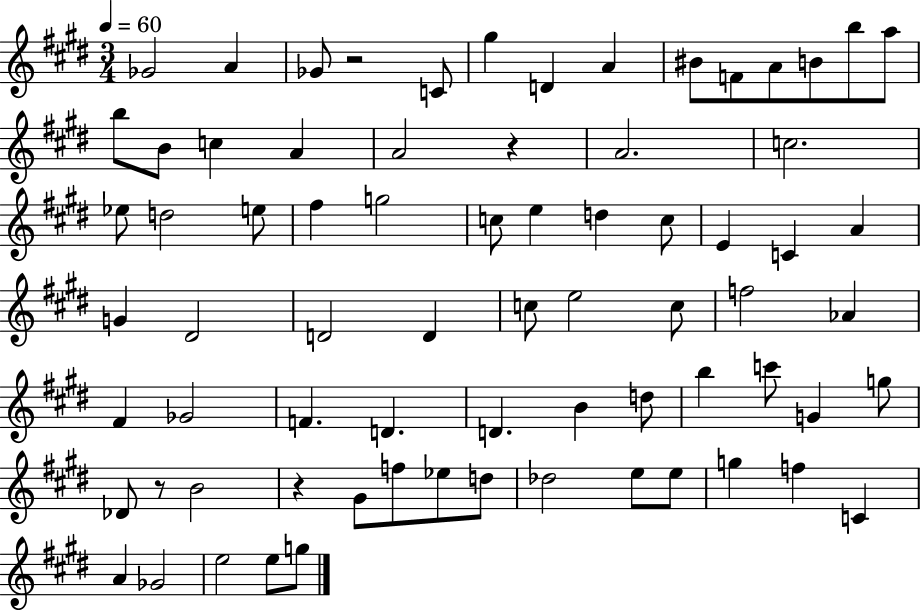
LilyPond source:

{
  \clef treble
  \numericTimeSignature
  \time 3/4
  \key e \major
  \tempo 4 = 60
  ges'2 a'4 | ges'8 r2 c'8 | gis''4 d'4 a'4 | bis'8 f'8 a'8 b'8 b''8 a''8 | \break b''8 b'8 c''4 a'4 | a'2 r4 | a'2. | c''2. | \break ees''8 d''2 e''8 | fis''4 g''2 | c''8 e''4 d''4 c''8 | e'4 c'4 a'4 | \break g'4 dis'2 | d'2 d'4 | c''8 e''2 c''8 | f''2 aes'4 | \break fis'4 ges'2 | f'4. d'4. | d'4. b'4 d''8 | b''4 c'''8 g'4 g''8 | \break des'8 r8 b'2 | r4 gis'8 f''8 ees''8 d''8 | des''2 e''8 e''8 | g''4 f''4 c'4 | \break a'4 ges'2 | e''2 e''8 g''8 | \bar "|."
}